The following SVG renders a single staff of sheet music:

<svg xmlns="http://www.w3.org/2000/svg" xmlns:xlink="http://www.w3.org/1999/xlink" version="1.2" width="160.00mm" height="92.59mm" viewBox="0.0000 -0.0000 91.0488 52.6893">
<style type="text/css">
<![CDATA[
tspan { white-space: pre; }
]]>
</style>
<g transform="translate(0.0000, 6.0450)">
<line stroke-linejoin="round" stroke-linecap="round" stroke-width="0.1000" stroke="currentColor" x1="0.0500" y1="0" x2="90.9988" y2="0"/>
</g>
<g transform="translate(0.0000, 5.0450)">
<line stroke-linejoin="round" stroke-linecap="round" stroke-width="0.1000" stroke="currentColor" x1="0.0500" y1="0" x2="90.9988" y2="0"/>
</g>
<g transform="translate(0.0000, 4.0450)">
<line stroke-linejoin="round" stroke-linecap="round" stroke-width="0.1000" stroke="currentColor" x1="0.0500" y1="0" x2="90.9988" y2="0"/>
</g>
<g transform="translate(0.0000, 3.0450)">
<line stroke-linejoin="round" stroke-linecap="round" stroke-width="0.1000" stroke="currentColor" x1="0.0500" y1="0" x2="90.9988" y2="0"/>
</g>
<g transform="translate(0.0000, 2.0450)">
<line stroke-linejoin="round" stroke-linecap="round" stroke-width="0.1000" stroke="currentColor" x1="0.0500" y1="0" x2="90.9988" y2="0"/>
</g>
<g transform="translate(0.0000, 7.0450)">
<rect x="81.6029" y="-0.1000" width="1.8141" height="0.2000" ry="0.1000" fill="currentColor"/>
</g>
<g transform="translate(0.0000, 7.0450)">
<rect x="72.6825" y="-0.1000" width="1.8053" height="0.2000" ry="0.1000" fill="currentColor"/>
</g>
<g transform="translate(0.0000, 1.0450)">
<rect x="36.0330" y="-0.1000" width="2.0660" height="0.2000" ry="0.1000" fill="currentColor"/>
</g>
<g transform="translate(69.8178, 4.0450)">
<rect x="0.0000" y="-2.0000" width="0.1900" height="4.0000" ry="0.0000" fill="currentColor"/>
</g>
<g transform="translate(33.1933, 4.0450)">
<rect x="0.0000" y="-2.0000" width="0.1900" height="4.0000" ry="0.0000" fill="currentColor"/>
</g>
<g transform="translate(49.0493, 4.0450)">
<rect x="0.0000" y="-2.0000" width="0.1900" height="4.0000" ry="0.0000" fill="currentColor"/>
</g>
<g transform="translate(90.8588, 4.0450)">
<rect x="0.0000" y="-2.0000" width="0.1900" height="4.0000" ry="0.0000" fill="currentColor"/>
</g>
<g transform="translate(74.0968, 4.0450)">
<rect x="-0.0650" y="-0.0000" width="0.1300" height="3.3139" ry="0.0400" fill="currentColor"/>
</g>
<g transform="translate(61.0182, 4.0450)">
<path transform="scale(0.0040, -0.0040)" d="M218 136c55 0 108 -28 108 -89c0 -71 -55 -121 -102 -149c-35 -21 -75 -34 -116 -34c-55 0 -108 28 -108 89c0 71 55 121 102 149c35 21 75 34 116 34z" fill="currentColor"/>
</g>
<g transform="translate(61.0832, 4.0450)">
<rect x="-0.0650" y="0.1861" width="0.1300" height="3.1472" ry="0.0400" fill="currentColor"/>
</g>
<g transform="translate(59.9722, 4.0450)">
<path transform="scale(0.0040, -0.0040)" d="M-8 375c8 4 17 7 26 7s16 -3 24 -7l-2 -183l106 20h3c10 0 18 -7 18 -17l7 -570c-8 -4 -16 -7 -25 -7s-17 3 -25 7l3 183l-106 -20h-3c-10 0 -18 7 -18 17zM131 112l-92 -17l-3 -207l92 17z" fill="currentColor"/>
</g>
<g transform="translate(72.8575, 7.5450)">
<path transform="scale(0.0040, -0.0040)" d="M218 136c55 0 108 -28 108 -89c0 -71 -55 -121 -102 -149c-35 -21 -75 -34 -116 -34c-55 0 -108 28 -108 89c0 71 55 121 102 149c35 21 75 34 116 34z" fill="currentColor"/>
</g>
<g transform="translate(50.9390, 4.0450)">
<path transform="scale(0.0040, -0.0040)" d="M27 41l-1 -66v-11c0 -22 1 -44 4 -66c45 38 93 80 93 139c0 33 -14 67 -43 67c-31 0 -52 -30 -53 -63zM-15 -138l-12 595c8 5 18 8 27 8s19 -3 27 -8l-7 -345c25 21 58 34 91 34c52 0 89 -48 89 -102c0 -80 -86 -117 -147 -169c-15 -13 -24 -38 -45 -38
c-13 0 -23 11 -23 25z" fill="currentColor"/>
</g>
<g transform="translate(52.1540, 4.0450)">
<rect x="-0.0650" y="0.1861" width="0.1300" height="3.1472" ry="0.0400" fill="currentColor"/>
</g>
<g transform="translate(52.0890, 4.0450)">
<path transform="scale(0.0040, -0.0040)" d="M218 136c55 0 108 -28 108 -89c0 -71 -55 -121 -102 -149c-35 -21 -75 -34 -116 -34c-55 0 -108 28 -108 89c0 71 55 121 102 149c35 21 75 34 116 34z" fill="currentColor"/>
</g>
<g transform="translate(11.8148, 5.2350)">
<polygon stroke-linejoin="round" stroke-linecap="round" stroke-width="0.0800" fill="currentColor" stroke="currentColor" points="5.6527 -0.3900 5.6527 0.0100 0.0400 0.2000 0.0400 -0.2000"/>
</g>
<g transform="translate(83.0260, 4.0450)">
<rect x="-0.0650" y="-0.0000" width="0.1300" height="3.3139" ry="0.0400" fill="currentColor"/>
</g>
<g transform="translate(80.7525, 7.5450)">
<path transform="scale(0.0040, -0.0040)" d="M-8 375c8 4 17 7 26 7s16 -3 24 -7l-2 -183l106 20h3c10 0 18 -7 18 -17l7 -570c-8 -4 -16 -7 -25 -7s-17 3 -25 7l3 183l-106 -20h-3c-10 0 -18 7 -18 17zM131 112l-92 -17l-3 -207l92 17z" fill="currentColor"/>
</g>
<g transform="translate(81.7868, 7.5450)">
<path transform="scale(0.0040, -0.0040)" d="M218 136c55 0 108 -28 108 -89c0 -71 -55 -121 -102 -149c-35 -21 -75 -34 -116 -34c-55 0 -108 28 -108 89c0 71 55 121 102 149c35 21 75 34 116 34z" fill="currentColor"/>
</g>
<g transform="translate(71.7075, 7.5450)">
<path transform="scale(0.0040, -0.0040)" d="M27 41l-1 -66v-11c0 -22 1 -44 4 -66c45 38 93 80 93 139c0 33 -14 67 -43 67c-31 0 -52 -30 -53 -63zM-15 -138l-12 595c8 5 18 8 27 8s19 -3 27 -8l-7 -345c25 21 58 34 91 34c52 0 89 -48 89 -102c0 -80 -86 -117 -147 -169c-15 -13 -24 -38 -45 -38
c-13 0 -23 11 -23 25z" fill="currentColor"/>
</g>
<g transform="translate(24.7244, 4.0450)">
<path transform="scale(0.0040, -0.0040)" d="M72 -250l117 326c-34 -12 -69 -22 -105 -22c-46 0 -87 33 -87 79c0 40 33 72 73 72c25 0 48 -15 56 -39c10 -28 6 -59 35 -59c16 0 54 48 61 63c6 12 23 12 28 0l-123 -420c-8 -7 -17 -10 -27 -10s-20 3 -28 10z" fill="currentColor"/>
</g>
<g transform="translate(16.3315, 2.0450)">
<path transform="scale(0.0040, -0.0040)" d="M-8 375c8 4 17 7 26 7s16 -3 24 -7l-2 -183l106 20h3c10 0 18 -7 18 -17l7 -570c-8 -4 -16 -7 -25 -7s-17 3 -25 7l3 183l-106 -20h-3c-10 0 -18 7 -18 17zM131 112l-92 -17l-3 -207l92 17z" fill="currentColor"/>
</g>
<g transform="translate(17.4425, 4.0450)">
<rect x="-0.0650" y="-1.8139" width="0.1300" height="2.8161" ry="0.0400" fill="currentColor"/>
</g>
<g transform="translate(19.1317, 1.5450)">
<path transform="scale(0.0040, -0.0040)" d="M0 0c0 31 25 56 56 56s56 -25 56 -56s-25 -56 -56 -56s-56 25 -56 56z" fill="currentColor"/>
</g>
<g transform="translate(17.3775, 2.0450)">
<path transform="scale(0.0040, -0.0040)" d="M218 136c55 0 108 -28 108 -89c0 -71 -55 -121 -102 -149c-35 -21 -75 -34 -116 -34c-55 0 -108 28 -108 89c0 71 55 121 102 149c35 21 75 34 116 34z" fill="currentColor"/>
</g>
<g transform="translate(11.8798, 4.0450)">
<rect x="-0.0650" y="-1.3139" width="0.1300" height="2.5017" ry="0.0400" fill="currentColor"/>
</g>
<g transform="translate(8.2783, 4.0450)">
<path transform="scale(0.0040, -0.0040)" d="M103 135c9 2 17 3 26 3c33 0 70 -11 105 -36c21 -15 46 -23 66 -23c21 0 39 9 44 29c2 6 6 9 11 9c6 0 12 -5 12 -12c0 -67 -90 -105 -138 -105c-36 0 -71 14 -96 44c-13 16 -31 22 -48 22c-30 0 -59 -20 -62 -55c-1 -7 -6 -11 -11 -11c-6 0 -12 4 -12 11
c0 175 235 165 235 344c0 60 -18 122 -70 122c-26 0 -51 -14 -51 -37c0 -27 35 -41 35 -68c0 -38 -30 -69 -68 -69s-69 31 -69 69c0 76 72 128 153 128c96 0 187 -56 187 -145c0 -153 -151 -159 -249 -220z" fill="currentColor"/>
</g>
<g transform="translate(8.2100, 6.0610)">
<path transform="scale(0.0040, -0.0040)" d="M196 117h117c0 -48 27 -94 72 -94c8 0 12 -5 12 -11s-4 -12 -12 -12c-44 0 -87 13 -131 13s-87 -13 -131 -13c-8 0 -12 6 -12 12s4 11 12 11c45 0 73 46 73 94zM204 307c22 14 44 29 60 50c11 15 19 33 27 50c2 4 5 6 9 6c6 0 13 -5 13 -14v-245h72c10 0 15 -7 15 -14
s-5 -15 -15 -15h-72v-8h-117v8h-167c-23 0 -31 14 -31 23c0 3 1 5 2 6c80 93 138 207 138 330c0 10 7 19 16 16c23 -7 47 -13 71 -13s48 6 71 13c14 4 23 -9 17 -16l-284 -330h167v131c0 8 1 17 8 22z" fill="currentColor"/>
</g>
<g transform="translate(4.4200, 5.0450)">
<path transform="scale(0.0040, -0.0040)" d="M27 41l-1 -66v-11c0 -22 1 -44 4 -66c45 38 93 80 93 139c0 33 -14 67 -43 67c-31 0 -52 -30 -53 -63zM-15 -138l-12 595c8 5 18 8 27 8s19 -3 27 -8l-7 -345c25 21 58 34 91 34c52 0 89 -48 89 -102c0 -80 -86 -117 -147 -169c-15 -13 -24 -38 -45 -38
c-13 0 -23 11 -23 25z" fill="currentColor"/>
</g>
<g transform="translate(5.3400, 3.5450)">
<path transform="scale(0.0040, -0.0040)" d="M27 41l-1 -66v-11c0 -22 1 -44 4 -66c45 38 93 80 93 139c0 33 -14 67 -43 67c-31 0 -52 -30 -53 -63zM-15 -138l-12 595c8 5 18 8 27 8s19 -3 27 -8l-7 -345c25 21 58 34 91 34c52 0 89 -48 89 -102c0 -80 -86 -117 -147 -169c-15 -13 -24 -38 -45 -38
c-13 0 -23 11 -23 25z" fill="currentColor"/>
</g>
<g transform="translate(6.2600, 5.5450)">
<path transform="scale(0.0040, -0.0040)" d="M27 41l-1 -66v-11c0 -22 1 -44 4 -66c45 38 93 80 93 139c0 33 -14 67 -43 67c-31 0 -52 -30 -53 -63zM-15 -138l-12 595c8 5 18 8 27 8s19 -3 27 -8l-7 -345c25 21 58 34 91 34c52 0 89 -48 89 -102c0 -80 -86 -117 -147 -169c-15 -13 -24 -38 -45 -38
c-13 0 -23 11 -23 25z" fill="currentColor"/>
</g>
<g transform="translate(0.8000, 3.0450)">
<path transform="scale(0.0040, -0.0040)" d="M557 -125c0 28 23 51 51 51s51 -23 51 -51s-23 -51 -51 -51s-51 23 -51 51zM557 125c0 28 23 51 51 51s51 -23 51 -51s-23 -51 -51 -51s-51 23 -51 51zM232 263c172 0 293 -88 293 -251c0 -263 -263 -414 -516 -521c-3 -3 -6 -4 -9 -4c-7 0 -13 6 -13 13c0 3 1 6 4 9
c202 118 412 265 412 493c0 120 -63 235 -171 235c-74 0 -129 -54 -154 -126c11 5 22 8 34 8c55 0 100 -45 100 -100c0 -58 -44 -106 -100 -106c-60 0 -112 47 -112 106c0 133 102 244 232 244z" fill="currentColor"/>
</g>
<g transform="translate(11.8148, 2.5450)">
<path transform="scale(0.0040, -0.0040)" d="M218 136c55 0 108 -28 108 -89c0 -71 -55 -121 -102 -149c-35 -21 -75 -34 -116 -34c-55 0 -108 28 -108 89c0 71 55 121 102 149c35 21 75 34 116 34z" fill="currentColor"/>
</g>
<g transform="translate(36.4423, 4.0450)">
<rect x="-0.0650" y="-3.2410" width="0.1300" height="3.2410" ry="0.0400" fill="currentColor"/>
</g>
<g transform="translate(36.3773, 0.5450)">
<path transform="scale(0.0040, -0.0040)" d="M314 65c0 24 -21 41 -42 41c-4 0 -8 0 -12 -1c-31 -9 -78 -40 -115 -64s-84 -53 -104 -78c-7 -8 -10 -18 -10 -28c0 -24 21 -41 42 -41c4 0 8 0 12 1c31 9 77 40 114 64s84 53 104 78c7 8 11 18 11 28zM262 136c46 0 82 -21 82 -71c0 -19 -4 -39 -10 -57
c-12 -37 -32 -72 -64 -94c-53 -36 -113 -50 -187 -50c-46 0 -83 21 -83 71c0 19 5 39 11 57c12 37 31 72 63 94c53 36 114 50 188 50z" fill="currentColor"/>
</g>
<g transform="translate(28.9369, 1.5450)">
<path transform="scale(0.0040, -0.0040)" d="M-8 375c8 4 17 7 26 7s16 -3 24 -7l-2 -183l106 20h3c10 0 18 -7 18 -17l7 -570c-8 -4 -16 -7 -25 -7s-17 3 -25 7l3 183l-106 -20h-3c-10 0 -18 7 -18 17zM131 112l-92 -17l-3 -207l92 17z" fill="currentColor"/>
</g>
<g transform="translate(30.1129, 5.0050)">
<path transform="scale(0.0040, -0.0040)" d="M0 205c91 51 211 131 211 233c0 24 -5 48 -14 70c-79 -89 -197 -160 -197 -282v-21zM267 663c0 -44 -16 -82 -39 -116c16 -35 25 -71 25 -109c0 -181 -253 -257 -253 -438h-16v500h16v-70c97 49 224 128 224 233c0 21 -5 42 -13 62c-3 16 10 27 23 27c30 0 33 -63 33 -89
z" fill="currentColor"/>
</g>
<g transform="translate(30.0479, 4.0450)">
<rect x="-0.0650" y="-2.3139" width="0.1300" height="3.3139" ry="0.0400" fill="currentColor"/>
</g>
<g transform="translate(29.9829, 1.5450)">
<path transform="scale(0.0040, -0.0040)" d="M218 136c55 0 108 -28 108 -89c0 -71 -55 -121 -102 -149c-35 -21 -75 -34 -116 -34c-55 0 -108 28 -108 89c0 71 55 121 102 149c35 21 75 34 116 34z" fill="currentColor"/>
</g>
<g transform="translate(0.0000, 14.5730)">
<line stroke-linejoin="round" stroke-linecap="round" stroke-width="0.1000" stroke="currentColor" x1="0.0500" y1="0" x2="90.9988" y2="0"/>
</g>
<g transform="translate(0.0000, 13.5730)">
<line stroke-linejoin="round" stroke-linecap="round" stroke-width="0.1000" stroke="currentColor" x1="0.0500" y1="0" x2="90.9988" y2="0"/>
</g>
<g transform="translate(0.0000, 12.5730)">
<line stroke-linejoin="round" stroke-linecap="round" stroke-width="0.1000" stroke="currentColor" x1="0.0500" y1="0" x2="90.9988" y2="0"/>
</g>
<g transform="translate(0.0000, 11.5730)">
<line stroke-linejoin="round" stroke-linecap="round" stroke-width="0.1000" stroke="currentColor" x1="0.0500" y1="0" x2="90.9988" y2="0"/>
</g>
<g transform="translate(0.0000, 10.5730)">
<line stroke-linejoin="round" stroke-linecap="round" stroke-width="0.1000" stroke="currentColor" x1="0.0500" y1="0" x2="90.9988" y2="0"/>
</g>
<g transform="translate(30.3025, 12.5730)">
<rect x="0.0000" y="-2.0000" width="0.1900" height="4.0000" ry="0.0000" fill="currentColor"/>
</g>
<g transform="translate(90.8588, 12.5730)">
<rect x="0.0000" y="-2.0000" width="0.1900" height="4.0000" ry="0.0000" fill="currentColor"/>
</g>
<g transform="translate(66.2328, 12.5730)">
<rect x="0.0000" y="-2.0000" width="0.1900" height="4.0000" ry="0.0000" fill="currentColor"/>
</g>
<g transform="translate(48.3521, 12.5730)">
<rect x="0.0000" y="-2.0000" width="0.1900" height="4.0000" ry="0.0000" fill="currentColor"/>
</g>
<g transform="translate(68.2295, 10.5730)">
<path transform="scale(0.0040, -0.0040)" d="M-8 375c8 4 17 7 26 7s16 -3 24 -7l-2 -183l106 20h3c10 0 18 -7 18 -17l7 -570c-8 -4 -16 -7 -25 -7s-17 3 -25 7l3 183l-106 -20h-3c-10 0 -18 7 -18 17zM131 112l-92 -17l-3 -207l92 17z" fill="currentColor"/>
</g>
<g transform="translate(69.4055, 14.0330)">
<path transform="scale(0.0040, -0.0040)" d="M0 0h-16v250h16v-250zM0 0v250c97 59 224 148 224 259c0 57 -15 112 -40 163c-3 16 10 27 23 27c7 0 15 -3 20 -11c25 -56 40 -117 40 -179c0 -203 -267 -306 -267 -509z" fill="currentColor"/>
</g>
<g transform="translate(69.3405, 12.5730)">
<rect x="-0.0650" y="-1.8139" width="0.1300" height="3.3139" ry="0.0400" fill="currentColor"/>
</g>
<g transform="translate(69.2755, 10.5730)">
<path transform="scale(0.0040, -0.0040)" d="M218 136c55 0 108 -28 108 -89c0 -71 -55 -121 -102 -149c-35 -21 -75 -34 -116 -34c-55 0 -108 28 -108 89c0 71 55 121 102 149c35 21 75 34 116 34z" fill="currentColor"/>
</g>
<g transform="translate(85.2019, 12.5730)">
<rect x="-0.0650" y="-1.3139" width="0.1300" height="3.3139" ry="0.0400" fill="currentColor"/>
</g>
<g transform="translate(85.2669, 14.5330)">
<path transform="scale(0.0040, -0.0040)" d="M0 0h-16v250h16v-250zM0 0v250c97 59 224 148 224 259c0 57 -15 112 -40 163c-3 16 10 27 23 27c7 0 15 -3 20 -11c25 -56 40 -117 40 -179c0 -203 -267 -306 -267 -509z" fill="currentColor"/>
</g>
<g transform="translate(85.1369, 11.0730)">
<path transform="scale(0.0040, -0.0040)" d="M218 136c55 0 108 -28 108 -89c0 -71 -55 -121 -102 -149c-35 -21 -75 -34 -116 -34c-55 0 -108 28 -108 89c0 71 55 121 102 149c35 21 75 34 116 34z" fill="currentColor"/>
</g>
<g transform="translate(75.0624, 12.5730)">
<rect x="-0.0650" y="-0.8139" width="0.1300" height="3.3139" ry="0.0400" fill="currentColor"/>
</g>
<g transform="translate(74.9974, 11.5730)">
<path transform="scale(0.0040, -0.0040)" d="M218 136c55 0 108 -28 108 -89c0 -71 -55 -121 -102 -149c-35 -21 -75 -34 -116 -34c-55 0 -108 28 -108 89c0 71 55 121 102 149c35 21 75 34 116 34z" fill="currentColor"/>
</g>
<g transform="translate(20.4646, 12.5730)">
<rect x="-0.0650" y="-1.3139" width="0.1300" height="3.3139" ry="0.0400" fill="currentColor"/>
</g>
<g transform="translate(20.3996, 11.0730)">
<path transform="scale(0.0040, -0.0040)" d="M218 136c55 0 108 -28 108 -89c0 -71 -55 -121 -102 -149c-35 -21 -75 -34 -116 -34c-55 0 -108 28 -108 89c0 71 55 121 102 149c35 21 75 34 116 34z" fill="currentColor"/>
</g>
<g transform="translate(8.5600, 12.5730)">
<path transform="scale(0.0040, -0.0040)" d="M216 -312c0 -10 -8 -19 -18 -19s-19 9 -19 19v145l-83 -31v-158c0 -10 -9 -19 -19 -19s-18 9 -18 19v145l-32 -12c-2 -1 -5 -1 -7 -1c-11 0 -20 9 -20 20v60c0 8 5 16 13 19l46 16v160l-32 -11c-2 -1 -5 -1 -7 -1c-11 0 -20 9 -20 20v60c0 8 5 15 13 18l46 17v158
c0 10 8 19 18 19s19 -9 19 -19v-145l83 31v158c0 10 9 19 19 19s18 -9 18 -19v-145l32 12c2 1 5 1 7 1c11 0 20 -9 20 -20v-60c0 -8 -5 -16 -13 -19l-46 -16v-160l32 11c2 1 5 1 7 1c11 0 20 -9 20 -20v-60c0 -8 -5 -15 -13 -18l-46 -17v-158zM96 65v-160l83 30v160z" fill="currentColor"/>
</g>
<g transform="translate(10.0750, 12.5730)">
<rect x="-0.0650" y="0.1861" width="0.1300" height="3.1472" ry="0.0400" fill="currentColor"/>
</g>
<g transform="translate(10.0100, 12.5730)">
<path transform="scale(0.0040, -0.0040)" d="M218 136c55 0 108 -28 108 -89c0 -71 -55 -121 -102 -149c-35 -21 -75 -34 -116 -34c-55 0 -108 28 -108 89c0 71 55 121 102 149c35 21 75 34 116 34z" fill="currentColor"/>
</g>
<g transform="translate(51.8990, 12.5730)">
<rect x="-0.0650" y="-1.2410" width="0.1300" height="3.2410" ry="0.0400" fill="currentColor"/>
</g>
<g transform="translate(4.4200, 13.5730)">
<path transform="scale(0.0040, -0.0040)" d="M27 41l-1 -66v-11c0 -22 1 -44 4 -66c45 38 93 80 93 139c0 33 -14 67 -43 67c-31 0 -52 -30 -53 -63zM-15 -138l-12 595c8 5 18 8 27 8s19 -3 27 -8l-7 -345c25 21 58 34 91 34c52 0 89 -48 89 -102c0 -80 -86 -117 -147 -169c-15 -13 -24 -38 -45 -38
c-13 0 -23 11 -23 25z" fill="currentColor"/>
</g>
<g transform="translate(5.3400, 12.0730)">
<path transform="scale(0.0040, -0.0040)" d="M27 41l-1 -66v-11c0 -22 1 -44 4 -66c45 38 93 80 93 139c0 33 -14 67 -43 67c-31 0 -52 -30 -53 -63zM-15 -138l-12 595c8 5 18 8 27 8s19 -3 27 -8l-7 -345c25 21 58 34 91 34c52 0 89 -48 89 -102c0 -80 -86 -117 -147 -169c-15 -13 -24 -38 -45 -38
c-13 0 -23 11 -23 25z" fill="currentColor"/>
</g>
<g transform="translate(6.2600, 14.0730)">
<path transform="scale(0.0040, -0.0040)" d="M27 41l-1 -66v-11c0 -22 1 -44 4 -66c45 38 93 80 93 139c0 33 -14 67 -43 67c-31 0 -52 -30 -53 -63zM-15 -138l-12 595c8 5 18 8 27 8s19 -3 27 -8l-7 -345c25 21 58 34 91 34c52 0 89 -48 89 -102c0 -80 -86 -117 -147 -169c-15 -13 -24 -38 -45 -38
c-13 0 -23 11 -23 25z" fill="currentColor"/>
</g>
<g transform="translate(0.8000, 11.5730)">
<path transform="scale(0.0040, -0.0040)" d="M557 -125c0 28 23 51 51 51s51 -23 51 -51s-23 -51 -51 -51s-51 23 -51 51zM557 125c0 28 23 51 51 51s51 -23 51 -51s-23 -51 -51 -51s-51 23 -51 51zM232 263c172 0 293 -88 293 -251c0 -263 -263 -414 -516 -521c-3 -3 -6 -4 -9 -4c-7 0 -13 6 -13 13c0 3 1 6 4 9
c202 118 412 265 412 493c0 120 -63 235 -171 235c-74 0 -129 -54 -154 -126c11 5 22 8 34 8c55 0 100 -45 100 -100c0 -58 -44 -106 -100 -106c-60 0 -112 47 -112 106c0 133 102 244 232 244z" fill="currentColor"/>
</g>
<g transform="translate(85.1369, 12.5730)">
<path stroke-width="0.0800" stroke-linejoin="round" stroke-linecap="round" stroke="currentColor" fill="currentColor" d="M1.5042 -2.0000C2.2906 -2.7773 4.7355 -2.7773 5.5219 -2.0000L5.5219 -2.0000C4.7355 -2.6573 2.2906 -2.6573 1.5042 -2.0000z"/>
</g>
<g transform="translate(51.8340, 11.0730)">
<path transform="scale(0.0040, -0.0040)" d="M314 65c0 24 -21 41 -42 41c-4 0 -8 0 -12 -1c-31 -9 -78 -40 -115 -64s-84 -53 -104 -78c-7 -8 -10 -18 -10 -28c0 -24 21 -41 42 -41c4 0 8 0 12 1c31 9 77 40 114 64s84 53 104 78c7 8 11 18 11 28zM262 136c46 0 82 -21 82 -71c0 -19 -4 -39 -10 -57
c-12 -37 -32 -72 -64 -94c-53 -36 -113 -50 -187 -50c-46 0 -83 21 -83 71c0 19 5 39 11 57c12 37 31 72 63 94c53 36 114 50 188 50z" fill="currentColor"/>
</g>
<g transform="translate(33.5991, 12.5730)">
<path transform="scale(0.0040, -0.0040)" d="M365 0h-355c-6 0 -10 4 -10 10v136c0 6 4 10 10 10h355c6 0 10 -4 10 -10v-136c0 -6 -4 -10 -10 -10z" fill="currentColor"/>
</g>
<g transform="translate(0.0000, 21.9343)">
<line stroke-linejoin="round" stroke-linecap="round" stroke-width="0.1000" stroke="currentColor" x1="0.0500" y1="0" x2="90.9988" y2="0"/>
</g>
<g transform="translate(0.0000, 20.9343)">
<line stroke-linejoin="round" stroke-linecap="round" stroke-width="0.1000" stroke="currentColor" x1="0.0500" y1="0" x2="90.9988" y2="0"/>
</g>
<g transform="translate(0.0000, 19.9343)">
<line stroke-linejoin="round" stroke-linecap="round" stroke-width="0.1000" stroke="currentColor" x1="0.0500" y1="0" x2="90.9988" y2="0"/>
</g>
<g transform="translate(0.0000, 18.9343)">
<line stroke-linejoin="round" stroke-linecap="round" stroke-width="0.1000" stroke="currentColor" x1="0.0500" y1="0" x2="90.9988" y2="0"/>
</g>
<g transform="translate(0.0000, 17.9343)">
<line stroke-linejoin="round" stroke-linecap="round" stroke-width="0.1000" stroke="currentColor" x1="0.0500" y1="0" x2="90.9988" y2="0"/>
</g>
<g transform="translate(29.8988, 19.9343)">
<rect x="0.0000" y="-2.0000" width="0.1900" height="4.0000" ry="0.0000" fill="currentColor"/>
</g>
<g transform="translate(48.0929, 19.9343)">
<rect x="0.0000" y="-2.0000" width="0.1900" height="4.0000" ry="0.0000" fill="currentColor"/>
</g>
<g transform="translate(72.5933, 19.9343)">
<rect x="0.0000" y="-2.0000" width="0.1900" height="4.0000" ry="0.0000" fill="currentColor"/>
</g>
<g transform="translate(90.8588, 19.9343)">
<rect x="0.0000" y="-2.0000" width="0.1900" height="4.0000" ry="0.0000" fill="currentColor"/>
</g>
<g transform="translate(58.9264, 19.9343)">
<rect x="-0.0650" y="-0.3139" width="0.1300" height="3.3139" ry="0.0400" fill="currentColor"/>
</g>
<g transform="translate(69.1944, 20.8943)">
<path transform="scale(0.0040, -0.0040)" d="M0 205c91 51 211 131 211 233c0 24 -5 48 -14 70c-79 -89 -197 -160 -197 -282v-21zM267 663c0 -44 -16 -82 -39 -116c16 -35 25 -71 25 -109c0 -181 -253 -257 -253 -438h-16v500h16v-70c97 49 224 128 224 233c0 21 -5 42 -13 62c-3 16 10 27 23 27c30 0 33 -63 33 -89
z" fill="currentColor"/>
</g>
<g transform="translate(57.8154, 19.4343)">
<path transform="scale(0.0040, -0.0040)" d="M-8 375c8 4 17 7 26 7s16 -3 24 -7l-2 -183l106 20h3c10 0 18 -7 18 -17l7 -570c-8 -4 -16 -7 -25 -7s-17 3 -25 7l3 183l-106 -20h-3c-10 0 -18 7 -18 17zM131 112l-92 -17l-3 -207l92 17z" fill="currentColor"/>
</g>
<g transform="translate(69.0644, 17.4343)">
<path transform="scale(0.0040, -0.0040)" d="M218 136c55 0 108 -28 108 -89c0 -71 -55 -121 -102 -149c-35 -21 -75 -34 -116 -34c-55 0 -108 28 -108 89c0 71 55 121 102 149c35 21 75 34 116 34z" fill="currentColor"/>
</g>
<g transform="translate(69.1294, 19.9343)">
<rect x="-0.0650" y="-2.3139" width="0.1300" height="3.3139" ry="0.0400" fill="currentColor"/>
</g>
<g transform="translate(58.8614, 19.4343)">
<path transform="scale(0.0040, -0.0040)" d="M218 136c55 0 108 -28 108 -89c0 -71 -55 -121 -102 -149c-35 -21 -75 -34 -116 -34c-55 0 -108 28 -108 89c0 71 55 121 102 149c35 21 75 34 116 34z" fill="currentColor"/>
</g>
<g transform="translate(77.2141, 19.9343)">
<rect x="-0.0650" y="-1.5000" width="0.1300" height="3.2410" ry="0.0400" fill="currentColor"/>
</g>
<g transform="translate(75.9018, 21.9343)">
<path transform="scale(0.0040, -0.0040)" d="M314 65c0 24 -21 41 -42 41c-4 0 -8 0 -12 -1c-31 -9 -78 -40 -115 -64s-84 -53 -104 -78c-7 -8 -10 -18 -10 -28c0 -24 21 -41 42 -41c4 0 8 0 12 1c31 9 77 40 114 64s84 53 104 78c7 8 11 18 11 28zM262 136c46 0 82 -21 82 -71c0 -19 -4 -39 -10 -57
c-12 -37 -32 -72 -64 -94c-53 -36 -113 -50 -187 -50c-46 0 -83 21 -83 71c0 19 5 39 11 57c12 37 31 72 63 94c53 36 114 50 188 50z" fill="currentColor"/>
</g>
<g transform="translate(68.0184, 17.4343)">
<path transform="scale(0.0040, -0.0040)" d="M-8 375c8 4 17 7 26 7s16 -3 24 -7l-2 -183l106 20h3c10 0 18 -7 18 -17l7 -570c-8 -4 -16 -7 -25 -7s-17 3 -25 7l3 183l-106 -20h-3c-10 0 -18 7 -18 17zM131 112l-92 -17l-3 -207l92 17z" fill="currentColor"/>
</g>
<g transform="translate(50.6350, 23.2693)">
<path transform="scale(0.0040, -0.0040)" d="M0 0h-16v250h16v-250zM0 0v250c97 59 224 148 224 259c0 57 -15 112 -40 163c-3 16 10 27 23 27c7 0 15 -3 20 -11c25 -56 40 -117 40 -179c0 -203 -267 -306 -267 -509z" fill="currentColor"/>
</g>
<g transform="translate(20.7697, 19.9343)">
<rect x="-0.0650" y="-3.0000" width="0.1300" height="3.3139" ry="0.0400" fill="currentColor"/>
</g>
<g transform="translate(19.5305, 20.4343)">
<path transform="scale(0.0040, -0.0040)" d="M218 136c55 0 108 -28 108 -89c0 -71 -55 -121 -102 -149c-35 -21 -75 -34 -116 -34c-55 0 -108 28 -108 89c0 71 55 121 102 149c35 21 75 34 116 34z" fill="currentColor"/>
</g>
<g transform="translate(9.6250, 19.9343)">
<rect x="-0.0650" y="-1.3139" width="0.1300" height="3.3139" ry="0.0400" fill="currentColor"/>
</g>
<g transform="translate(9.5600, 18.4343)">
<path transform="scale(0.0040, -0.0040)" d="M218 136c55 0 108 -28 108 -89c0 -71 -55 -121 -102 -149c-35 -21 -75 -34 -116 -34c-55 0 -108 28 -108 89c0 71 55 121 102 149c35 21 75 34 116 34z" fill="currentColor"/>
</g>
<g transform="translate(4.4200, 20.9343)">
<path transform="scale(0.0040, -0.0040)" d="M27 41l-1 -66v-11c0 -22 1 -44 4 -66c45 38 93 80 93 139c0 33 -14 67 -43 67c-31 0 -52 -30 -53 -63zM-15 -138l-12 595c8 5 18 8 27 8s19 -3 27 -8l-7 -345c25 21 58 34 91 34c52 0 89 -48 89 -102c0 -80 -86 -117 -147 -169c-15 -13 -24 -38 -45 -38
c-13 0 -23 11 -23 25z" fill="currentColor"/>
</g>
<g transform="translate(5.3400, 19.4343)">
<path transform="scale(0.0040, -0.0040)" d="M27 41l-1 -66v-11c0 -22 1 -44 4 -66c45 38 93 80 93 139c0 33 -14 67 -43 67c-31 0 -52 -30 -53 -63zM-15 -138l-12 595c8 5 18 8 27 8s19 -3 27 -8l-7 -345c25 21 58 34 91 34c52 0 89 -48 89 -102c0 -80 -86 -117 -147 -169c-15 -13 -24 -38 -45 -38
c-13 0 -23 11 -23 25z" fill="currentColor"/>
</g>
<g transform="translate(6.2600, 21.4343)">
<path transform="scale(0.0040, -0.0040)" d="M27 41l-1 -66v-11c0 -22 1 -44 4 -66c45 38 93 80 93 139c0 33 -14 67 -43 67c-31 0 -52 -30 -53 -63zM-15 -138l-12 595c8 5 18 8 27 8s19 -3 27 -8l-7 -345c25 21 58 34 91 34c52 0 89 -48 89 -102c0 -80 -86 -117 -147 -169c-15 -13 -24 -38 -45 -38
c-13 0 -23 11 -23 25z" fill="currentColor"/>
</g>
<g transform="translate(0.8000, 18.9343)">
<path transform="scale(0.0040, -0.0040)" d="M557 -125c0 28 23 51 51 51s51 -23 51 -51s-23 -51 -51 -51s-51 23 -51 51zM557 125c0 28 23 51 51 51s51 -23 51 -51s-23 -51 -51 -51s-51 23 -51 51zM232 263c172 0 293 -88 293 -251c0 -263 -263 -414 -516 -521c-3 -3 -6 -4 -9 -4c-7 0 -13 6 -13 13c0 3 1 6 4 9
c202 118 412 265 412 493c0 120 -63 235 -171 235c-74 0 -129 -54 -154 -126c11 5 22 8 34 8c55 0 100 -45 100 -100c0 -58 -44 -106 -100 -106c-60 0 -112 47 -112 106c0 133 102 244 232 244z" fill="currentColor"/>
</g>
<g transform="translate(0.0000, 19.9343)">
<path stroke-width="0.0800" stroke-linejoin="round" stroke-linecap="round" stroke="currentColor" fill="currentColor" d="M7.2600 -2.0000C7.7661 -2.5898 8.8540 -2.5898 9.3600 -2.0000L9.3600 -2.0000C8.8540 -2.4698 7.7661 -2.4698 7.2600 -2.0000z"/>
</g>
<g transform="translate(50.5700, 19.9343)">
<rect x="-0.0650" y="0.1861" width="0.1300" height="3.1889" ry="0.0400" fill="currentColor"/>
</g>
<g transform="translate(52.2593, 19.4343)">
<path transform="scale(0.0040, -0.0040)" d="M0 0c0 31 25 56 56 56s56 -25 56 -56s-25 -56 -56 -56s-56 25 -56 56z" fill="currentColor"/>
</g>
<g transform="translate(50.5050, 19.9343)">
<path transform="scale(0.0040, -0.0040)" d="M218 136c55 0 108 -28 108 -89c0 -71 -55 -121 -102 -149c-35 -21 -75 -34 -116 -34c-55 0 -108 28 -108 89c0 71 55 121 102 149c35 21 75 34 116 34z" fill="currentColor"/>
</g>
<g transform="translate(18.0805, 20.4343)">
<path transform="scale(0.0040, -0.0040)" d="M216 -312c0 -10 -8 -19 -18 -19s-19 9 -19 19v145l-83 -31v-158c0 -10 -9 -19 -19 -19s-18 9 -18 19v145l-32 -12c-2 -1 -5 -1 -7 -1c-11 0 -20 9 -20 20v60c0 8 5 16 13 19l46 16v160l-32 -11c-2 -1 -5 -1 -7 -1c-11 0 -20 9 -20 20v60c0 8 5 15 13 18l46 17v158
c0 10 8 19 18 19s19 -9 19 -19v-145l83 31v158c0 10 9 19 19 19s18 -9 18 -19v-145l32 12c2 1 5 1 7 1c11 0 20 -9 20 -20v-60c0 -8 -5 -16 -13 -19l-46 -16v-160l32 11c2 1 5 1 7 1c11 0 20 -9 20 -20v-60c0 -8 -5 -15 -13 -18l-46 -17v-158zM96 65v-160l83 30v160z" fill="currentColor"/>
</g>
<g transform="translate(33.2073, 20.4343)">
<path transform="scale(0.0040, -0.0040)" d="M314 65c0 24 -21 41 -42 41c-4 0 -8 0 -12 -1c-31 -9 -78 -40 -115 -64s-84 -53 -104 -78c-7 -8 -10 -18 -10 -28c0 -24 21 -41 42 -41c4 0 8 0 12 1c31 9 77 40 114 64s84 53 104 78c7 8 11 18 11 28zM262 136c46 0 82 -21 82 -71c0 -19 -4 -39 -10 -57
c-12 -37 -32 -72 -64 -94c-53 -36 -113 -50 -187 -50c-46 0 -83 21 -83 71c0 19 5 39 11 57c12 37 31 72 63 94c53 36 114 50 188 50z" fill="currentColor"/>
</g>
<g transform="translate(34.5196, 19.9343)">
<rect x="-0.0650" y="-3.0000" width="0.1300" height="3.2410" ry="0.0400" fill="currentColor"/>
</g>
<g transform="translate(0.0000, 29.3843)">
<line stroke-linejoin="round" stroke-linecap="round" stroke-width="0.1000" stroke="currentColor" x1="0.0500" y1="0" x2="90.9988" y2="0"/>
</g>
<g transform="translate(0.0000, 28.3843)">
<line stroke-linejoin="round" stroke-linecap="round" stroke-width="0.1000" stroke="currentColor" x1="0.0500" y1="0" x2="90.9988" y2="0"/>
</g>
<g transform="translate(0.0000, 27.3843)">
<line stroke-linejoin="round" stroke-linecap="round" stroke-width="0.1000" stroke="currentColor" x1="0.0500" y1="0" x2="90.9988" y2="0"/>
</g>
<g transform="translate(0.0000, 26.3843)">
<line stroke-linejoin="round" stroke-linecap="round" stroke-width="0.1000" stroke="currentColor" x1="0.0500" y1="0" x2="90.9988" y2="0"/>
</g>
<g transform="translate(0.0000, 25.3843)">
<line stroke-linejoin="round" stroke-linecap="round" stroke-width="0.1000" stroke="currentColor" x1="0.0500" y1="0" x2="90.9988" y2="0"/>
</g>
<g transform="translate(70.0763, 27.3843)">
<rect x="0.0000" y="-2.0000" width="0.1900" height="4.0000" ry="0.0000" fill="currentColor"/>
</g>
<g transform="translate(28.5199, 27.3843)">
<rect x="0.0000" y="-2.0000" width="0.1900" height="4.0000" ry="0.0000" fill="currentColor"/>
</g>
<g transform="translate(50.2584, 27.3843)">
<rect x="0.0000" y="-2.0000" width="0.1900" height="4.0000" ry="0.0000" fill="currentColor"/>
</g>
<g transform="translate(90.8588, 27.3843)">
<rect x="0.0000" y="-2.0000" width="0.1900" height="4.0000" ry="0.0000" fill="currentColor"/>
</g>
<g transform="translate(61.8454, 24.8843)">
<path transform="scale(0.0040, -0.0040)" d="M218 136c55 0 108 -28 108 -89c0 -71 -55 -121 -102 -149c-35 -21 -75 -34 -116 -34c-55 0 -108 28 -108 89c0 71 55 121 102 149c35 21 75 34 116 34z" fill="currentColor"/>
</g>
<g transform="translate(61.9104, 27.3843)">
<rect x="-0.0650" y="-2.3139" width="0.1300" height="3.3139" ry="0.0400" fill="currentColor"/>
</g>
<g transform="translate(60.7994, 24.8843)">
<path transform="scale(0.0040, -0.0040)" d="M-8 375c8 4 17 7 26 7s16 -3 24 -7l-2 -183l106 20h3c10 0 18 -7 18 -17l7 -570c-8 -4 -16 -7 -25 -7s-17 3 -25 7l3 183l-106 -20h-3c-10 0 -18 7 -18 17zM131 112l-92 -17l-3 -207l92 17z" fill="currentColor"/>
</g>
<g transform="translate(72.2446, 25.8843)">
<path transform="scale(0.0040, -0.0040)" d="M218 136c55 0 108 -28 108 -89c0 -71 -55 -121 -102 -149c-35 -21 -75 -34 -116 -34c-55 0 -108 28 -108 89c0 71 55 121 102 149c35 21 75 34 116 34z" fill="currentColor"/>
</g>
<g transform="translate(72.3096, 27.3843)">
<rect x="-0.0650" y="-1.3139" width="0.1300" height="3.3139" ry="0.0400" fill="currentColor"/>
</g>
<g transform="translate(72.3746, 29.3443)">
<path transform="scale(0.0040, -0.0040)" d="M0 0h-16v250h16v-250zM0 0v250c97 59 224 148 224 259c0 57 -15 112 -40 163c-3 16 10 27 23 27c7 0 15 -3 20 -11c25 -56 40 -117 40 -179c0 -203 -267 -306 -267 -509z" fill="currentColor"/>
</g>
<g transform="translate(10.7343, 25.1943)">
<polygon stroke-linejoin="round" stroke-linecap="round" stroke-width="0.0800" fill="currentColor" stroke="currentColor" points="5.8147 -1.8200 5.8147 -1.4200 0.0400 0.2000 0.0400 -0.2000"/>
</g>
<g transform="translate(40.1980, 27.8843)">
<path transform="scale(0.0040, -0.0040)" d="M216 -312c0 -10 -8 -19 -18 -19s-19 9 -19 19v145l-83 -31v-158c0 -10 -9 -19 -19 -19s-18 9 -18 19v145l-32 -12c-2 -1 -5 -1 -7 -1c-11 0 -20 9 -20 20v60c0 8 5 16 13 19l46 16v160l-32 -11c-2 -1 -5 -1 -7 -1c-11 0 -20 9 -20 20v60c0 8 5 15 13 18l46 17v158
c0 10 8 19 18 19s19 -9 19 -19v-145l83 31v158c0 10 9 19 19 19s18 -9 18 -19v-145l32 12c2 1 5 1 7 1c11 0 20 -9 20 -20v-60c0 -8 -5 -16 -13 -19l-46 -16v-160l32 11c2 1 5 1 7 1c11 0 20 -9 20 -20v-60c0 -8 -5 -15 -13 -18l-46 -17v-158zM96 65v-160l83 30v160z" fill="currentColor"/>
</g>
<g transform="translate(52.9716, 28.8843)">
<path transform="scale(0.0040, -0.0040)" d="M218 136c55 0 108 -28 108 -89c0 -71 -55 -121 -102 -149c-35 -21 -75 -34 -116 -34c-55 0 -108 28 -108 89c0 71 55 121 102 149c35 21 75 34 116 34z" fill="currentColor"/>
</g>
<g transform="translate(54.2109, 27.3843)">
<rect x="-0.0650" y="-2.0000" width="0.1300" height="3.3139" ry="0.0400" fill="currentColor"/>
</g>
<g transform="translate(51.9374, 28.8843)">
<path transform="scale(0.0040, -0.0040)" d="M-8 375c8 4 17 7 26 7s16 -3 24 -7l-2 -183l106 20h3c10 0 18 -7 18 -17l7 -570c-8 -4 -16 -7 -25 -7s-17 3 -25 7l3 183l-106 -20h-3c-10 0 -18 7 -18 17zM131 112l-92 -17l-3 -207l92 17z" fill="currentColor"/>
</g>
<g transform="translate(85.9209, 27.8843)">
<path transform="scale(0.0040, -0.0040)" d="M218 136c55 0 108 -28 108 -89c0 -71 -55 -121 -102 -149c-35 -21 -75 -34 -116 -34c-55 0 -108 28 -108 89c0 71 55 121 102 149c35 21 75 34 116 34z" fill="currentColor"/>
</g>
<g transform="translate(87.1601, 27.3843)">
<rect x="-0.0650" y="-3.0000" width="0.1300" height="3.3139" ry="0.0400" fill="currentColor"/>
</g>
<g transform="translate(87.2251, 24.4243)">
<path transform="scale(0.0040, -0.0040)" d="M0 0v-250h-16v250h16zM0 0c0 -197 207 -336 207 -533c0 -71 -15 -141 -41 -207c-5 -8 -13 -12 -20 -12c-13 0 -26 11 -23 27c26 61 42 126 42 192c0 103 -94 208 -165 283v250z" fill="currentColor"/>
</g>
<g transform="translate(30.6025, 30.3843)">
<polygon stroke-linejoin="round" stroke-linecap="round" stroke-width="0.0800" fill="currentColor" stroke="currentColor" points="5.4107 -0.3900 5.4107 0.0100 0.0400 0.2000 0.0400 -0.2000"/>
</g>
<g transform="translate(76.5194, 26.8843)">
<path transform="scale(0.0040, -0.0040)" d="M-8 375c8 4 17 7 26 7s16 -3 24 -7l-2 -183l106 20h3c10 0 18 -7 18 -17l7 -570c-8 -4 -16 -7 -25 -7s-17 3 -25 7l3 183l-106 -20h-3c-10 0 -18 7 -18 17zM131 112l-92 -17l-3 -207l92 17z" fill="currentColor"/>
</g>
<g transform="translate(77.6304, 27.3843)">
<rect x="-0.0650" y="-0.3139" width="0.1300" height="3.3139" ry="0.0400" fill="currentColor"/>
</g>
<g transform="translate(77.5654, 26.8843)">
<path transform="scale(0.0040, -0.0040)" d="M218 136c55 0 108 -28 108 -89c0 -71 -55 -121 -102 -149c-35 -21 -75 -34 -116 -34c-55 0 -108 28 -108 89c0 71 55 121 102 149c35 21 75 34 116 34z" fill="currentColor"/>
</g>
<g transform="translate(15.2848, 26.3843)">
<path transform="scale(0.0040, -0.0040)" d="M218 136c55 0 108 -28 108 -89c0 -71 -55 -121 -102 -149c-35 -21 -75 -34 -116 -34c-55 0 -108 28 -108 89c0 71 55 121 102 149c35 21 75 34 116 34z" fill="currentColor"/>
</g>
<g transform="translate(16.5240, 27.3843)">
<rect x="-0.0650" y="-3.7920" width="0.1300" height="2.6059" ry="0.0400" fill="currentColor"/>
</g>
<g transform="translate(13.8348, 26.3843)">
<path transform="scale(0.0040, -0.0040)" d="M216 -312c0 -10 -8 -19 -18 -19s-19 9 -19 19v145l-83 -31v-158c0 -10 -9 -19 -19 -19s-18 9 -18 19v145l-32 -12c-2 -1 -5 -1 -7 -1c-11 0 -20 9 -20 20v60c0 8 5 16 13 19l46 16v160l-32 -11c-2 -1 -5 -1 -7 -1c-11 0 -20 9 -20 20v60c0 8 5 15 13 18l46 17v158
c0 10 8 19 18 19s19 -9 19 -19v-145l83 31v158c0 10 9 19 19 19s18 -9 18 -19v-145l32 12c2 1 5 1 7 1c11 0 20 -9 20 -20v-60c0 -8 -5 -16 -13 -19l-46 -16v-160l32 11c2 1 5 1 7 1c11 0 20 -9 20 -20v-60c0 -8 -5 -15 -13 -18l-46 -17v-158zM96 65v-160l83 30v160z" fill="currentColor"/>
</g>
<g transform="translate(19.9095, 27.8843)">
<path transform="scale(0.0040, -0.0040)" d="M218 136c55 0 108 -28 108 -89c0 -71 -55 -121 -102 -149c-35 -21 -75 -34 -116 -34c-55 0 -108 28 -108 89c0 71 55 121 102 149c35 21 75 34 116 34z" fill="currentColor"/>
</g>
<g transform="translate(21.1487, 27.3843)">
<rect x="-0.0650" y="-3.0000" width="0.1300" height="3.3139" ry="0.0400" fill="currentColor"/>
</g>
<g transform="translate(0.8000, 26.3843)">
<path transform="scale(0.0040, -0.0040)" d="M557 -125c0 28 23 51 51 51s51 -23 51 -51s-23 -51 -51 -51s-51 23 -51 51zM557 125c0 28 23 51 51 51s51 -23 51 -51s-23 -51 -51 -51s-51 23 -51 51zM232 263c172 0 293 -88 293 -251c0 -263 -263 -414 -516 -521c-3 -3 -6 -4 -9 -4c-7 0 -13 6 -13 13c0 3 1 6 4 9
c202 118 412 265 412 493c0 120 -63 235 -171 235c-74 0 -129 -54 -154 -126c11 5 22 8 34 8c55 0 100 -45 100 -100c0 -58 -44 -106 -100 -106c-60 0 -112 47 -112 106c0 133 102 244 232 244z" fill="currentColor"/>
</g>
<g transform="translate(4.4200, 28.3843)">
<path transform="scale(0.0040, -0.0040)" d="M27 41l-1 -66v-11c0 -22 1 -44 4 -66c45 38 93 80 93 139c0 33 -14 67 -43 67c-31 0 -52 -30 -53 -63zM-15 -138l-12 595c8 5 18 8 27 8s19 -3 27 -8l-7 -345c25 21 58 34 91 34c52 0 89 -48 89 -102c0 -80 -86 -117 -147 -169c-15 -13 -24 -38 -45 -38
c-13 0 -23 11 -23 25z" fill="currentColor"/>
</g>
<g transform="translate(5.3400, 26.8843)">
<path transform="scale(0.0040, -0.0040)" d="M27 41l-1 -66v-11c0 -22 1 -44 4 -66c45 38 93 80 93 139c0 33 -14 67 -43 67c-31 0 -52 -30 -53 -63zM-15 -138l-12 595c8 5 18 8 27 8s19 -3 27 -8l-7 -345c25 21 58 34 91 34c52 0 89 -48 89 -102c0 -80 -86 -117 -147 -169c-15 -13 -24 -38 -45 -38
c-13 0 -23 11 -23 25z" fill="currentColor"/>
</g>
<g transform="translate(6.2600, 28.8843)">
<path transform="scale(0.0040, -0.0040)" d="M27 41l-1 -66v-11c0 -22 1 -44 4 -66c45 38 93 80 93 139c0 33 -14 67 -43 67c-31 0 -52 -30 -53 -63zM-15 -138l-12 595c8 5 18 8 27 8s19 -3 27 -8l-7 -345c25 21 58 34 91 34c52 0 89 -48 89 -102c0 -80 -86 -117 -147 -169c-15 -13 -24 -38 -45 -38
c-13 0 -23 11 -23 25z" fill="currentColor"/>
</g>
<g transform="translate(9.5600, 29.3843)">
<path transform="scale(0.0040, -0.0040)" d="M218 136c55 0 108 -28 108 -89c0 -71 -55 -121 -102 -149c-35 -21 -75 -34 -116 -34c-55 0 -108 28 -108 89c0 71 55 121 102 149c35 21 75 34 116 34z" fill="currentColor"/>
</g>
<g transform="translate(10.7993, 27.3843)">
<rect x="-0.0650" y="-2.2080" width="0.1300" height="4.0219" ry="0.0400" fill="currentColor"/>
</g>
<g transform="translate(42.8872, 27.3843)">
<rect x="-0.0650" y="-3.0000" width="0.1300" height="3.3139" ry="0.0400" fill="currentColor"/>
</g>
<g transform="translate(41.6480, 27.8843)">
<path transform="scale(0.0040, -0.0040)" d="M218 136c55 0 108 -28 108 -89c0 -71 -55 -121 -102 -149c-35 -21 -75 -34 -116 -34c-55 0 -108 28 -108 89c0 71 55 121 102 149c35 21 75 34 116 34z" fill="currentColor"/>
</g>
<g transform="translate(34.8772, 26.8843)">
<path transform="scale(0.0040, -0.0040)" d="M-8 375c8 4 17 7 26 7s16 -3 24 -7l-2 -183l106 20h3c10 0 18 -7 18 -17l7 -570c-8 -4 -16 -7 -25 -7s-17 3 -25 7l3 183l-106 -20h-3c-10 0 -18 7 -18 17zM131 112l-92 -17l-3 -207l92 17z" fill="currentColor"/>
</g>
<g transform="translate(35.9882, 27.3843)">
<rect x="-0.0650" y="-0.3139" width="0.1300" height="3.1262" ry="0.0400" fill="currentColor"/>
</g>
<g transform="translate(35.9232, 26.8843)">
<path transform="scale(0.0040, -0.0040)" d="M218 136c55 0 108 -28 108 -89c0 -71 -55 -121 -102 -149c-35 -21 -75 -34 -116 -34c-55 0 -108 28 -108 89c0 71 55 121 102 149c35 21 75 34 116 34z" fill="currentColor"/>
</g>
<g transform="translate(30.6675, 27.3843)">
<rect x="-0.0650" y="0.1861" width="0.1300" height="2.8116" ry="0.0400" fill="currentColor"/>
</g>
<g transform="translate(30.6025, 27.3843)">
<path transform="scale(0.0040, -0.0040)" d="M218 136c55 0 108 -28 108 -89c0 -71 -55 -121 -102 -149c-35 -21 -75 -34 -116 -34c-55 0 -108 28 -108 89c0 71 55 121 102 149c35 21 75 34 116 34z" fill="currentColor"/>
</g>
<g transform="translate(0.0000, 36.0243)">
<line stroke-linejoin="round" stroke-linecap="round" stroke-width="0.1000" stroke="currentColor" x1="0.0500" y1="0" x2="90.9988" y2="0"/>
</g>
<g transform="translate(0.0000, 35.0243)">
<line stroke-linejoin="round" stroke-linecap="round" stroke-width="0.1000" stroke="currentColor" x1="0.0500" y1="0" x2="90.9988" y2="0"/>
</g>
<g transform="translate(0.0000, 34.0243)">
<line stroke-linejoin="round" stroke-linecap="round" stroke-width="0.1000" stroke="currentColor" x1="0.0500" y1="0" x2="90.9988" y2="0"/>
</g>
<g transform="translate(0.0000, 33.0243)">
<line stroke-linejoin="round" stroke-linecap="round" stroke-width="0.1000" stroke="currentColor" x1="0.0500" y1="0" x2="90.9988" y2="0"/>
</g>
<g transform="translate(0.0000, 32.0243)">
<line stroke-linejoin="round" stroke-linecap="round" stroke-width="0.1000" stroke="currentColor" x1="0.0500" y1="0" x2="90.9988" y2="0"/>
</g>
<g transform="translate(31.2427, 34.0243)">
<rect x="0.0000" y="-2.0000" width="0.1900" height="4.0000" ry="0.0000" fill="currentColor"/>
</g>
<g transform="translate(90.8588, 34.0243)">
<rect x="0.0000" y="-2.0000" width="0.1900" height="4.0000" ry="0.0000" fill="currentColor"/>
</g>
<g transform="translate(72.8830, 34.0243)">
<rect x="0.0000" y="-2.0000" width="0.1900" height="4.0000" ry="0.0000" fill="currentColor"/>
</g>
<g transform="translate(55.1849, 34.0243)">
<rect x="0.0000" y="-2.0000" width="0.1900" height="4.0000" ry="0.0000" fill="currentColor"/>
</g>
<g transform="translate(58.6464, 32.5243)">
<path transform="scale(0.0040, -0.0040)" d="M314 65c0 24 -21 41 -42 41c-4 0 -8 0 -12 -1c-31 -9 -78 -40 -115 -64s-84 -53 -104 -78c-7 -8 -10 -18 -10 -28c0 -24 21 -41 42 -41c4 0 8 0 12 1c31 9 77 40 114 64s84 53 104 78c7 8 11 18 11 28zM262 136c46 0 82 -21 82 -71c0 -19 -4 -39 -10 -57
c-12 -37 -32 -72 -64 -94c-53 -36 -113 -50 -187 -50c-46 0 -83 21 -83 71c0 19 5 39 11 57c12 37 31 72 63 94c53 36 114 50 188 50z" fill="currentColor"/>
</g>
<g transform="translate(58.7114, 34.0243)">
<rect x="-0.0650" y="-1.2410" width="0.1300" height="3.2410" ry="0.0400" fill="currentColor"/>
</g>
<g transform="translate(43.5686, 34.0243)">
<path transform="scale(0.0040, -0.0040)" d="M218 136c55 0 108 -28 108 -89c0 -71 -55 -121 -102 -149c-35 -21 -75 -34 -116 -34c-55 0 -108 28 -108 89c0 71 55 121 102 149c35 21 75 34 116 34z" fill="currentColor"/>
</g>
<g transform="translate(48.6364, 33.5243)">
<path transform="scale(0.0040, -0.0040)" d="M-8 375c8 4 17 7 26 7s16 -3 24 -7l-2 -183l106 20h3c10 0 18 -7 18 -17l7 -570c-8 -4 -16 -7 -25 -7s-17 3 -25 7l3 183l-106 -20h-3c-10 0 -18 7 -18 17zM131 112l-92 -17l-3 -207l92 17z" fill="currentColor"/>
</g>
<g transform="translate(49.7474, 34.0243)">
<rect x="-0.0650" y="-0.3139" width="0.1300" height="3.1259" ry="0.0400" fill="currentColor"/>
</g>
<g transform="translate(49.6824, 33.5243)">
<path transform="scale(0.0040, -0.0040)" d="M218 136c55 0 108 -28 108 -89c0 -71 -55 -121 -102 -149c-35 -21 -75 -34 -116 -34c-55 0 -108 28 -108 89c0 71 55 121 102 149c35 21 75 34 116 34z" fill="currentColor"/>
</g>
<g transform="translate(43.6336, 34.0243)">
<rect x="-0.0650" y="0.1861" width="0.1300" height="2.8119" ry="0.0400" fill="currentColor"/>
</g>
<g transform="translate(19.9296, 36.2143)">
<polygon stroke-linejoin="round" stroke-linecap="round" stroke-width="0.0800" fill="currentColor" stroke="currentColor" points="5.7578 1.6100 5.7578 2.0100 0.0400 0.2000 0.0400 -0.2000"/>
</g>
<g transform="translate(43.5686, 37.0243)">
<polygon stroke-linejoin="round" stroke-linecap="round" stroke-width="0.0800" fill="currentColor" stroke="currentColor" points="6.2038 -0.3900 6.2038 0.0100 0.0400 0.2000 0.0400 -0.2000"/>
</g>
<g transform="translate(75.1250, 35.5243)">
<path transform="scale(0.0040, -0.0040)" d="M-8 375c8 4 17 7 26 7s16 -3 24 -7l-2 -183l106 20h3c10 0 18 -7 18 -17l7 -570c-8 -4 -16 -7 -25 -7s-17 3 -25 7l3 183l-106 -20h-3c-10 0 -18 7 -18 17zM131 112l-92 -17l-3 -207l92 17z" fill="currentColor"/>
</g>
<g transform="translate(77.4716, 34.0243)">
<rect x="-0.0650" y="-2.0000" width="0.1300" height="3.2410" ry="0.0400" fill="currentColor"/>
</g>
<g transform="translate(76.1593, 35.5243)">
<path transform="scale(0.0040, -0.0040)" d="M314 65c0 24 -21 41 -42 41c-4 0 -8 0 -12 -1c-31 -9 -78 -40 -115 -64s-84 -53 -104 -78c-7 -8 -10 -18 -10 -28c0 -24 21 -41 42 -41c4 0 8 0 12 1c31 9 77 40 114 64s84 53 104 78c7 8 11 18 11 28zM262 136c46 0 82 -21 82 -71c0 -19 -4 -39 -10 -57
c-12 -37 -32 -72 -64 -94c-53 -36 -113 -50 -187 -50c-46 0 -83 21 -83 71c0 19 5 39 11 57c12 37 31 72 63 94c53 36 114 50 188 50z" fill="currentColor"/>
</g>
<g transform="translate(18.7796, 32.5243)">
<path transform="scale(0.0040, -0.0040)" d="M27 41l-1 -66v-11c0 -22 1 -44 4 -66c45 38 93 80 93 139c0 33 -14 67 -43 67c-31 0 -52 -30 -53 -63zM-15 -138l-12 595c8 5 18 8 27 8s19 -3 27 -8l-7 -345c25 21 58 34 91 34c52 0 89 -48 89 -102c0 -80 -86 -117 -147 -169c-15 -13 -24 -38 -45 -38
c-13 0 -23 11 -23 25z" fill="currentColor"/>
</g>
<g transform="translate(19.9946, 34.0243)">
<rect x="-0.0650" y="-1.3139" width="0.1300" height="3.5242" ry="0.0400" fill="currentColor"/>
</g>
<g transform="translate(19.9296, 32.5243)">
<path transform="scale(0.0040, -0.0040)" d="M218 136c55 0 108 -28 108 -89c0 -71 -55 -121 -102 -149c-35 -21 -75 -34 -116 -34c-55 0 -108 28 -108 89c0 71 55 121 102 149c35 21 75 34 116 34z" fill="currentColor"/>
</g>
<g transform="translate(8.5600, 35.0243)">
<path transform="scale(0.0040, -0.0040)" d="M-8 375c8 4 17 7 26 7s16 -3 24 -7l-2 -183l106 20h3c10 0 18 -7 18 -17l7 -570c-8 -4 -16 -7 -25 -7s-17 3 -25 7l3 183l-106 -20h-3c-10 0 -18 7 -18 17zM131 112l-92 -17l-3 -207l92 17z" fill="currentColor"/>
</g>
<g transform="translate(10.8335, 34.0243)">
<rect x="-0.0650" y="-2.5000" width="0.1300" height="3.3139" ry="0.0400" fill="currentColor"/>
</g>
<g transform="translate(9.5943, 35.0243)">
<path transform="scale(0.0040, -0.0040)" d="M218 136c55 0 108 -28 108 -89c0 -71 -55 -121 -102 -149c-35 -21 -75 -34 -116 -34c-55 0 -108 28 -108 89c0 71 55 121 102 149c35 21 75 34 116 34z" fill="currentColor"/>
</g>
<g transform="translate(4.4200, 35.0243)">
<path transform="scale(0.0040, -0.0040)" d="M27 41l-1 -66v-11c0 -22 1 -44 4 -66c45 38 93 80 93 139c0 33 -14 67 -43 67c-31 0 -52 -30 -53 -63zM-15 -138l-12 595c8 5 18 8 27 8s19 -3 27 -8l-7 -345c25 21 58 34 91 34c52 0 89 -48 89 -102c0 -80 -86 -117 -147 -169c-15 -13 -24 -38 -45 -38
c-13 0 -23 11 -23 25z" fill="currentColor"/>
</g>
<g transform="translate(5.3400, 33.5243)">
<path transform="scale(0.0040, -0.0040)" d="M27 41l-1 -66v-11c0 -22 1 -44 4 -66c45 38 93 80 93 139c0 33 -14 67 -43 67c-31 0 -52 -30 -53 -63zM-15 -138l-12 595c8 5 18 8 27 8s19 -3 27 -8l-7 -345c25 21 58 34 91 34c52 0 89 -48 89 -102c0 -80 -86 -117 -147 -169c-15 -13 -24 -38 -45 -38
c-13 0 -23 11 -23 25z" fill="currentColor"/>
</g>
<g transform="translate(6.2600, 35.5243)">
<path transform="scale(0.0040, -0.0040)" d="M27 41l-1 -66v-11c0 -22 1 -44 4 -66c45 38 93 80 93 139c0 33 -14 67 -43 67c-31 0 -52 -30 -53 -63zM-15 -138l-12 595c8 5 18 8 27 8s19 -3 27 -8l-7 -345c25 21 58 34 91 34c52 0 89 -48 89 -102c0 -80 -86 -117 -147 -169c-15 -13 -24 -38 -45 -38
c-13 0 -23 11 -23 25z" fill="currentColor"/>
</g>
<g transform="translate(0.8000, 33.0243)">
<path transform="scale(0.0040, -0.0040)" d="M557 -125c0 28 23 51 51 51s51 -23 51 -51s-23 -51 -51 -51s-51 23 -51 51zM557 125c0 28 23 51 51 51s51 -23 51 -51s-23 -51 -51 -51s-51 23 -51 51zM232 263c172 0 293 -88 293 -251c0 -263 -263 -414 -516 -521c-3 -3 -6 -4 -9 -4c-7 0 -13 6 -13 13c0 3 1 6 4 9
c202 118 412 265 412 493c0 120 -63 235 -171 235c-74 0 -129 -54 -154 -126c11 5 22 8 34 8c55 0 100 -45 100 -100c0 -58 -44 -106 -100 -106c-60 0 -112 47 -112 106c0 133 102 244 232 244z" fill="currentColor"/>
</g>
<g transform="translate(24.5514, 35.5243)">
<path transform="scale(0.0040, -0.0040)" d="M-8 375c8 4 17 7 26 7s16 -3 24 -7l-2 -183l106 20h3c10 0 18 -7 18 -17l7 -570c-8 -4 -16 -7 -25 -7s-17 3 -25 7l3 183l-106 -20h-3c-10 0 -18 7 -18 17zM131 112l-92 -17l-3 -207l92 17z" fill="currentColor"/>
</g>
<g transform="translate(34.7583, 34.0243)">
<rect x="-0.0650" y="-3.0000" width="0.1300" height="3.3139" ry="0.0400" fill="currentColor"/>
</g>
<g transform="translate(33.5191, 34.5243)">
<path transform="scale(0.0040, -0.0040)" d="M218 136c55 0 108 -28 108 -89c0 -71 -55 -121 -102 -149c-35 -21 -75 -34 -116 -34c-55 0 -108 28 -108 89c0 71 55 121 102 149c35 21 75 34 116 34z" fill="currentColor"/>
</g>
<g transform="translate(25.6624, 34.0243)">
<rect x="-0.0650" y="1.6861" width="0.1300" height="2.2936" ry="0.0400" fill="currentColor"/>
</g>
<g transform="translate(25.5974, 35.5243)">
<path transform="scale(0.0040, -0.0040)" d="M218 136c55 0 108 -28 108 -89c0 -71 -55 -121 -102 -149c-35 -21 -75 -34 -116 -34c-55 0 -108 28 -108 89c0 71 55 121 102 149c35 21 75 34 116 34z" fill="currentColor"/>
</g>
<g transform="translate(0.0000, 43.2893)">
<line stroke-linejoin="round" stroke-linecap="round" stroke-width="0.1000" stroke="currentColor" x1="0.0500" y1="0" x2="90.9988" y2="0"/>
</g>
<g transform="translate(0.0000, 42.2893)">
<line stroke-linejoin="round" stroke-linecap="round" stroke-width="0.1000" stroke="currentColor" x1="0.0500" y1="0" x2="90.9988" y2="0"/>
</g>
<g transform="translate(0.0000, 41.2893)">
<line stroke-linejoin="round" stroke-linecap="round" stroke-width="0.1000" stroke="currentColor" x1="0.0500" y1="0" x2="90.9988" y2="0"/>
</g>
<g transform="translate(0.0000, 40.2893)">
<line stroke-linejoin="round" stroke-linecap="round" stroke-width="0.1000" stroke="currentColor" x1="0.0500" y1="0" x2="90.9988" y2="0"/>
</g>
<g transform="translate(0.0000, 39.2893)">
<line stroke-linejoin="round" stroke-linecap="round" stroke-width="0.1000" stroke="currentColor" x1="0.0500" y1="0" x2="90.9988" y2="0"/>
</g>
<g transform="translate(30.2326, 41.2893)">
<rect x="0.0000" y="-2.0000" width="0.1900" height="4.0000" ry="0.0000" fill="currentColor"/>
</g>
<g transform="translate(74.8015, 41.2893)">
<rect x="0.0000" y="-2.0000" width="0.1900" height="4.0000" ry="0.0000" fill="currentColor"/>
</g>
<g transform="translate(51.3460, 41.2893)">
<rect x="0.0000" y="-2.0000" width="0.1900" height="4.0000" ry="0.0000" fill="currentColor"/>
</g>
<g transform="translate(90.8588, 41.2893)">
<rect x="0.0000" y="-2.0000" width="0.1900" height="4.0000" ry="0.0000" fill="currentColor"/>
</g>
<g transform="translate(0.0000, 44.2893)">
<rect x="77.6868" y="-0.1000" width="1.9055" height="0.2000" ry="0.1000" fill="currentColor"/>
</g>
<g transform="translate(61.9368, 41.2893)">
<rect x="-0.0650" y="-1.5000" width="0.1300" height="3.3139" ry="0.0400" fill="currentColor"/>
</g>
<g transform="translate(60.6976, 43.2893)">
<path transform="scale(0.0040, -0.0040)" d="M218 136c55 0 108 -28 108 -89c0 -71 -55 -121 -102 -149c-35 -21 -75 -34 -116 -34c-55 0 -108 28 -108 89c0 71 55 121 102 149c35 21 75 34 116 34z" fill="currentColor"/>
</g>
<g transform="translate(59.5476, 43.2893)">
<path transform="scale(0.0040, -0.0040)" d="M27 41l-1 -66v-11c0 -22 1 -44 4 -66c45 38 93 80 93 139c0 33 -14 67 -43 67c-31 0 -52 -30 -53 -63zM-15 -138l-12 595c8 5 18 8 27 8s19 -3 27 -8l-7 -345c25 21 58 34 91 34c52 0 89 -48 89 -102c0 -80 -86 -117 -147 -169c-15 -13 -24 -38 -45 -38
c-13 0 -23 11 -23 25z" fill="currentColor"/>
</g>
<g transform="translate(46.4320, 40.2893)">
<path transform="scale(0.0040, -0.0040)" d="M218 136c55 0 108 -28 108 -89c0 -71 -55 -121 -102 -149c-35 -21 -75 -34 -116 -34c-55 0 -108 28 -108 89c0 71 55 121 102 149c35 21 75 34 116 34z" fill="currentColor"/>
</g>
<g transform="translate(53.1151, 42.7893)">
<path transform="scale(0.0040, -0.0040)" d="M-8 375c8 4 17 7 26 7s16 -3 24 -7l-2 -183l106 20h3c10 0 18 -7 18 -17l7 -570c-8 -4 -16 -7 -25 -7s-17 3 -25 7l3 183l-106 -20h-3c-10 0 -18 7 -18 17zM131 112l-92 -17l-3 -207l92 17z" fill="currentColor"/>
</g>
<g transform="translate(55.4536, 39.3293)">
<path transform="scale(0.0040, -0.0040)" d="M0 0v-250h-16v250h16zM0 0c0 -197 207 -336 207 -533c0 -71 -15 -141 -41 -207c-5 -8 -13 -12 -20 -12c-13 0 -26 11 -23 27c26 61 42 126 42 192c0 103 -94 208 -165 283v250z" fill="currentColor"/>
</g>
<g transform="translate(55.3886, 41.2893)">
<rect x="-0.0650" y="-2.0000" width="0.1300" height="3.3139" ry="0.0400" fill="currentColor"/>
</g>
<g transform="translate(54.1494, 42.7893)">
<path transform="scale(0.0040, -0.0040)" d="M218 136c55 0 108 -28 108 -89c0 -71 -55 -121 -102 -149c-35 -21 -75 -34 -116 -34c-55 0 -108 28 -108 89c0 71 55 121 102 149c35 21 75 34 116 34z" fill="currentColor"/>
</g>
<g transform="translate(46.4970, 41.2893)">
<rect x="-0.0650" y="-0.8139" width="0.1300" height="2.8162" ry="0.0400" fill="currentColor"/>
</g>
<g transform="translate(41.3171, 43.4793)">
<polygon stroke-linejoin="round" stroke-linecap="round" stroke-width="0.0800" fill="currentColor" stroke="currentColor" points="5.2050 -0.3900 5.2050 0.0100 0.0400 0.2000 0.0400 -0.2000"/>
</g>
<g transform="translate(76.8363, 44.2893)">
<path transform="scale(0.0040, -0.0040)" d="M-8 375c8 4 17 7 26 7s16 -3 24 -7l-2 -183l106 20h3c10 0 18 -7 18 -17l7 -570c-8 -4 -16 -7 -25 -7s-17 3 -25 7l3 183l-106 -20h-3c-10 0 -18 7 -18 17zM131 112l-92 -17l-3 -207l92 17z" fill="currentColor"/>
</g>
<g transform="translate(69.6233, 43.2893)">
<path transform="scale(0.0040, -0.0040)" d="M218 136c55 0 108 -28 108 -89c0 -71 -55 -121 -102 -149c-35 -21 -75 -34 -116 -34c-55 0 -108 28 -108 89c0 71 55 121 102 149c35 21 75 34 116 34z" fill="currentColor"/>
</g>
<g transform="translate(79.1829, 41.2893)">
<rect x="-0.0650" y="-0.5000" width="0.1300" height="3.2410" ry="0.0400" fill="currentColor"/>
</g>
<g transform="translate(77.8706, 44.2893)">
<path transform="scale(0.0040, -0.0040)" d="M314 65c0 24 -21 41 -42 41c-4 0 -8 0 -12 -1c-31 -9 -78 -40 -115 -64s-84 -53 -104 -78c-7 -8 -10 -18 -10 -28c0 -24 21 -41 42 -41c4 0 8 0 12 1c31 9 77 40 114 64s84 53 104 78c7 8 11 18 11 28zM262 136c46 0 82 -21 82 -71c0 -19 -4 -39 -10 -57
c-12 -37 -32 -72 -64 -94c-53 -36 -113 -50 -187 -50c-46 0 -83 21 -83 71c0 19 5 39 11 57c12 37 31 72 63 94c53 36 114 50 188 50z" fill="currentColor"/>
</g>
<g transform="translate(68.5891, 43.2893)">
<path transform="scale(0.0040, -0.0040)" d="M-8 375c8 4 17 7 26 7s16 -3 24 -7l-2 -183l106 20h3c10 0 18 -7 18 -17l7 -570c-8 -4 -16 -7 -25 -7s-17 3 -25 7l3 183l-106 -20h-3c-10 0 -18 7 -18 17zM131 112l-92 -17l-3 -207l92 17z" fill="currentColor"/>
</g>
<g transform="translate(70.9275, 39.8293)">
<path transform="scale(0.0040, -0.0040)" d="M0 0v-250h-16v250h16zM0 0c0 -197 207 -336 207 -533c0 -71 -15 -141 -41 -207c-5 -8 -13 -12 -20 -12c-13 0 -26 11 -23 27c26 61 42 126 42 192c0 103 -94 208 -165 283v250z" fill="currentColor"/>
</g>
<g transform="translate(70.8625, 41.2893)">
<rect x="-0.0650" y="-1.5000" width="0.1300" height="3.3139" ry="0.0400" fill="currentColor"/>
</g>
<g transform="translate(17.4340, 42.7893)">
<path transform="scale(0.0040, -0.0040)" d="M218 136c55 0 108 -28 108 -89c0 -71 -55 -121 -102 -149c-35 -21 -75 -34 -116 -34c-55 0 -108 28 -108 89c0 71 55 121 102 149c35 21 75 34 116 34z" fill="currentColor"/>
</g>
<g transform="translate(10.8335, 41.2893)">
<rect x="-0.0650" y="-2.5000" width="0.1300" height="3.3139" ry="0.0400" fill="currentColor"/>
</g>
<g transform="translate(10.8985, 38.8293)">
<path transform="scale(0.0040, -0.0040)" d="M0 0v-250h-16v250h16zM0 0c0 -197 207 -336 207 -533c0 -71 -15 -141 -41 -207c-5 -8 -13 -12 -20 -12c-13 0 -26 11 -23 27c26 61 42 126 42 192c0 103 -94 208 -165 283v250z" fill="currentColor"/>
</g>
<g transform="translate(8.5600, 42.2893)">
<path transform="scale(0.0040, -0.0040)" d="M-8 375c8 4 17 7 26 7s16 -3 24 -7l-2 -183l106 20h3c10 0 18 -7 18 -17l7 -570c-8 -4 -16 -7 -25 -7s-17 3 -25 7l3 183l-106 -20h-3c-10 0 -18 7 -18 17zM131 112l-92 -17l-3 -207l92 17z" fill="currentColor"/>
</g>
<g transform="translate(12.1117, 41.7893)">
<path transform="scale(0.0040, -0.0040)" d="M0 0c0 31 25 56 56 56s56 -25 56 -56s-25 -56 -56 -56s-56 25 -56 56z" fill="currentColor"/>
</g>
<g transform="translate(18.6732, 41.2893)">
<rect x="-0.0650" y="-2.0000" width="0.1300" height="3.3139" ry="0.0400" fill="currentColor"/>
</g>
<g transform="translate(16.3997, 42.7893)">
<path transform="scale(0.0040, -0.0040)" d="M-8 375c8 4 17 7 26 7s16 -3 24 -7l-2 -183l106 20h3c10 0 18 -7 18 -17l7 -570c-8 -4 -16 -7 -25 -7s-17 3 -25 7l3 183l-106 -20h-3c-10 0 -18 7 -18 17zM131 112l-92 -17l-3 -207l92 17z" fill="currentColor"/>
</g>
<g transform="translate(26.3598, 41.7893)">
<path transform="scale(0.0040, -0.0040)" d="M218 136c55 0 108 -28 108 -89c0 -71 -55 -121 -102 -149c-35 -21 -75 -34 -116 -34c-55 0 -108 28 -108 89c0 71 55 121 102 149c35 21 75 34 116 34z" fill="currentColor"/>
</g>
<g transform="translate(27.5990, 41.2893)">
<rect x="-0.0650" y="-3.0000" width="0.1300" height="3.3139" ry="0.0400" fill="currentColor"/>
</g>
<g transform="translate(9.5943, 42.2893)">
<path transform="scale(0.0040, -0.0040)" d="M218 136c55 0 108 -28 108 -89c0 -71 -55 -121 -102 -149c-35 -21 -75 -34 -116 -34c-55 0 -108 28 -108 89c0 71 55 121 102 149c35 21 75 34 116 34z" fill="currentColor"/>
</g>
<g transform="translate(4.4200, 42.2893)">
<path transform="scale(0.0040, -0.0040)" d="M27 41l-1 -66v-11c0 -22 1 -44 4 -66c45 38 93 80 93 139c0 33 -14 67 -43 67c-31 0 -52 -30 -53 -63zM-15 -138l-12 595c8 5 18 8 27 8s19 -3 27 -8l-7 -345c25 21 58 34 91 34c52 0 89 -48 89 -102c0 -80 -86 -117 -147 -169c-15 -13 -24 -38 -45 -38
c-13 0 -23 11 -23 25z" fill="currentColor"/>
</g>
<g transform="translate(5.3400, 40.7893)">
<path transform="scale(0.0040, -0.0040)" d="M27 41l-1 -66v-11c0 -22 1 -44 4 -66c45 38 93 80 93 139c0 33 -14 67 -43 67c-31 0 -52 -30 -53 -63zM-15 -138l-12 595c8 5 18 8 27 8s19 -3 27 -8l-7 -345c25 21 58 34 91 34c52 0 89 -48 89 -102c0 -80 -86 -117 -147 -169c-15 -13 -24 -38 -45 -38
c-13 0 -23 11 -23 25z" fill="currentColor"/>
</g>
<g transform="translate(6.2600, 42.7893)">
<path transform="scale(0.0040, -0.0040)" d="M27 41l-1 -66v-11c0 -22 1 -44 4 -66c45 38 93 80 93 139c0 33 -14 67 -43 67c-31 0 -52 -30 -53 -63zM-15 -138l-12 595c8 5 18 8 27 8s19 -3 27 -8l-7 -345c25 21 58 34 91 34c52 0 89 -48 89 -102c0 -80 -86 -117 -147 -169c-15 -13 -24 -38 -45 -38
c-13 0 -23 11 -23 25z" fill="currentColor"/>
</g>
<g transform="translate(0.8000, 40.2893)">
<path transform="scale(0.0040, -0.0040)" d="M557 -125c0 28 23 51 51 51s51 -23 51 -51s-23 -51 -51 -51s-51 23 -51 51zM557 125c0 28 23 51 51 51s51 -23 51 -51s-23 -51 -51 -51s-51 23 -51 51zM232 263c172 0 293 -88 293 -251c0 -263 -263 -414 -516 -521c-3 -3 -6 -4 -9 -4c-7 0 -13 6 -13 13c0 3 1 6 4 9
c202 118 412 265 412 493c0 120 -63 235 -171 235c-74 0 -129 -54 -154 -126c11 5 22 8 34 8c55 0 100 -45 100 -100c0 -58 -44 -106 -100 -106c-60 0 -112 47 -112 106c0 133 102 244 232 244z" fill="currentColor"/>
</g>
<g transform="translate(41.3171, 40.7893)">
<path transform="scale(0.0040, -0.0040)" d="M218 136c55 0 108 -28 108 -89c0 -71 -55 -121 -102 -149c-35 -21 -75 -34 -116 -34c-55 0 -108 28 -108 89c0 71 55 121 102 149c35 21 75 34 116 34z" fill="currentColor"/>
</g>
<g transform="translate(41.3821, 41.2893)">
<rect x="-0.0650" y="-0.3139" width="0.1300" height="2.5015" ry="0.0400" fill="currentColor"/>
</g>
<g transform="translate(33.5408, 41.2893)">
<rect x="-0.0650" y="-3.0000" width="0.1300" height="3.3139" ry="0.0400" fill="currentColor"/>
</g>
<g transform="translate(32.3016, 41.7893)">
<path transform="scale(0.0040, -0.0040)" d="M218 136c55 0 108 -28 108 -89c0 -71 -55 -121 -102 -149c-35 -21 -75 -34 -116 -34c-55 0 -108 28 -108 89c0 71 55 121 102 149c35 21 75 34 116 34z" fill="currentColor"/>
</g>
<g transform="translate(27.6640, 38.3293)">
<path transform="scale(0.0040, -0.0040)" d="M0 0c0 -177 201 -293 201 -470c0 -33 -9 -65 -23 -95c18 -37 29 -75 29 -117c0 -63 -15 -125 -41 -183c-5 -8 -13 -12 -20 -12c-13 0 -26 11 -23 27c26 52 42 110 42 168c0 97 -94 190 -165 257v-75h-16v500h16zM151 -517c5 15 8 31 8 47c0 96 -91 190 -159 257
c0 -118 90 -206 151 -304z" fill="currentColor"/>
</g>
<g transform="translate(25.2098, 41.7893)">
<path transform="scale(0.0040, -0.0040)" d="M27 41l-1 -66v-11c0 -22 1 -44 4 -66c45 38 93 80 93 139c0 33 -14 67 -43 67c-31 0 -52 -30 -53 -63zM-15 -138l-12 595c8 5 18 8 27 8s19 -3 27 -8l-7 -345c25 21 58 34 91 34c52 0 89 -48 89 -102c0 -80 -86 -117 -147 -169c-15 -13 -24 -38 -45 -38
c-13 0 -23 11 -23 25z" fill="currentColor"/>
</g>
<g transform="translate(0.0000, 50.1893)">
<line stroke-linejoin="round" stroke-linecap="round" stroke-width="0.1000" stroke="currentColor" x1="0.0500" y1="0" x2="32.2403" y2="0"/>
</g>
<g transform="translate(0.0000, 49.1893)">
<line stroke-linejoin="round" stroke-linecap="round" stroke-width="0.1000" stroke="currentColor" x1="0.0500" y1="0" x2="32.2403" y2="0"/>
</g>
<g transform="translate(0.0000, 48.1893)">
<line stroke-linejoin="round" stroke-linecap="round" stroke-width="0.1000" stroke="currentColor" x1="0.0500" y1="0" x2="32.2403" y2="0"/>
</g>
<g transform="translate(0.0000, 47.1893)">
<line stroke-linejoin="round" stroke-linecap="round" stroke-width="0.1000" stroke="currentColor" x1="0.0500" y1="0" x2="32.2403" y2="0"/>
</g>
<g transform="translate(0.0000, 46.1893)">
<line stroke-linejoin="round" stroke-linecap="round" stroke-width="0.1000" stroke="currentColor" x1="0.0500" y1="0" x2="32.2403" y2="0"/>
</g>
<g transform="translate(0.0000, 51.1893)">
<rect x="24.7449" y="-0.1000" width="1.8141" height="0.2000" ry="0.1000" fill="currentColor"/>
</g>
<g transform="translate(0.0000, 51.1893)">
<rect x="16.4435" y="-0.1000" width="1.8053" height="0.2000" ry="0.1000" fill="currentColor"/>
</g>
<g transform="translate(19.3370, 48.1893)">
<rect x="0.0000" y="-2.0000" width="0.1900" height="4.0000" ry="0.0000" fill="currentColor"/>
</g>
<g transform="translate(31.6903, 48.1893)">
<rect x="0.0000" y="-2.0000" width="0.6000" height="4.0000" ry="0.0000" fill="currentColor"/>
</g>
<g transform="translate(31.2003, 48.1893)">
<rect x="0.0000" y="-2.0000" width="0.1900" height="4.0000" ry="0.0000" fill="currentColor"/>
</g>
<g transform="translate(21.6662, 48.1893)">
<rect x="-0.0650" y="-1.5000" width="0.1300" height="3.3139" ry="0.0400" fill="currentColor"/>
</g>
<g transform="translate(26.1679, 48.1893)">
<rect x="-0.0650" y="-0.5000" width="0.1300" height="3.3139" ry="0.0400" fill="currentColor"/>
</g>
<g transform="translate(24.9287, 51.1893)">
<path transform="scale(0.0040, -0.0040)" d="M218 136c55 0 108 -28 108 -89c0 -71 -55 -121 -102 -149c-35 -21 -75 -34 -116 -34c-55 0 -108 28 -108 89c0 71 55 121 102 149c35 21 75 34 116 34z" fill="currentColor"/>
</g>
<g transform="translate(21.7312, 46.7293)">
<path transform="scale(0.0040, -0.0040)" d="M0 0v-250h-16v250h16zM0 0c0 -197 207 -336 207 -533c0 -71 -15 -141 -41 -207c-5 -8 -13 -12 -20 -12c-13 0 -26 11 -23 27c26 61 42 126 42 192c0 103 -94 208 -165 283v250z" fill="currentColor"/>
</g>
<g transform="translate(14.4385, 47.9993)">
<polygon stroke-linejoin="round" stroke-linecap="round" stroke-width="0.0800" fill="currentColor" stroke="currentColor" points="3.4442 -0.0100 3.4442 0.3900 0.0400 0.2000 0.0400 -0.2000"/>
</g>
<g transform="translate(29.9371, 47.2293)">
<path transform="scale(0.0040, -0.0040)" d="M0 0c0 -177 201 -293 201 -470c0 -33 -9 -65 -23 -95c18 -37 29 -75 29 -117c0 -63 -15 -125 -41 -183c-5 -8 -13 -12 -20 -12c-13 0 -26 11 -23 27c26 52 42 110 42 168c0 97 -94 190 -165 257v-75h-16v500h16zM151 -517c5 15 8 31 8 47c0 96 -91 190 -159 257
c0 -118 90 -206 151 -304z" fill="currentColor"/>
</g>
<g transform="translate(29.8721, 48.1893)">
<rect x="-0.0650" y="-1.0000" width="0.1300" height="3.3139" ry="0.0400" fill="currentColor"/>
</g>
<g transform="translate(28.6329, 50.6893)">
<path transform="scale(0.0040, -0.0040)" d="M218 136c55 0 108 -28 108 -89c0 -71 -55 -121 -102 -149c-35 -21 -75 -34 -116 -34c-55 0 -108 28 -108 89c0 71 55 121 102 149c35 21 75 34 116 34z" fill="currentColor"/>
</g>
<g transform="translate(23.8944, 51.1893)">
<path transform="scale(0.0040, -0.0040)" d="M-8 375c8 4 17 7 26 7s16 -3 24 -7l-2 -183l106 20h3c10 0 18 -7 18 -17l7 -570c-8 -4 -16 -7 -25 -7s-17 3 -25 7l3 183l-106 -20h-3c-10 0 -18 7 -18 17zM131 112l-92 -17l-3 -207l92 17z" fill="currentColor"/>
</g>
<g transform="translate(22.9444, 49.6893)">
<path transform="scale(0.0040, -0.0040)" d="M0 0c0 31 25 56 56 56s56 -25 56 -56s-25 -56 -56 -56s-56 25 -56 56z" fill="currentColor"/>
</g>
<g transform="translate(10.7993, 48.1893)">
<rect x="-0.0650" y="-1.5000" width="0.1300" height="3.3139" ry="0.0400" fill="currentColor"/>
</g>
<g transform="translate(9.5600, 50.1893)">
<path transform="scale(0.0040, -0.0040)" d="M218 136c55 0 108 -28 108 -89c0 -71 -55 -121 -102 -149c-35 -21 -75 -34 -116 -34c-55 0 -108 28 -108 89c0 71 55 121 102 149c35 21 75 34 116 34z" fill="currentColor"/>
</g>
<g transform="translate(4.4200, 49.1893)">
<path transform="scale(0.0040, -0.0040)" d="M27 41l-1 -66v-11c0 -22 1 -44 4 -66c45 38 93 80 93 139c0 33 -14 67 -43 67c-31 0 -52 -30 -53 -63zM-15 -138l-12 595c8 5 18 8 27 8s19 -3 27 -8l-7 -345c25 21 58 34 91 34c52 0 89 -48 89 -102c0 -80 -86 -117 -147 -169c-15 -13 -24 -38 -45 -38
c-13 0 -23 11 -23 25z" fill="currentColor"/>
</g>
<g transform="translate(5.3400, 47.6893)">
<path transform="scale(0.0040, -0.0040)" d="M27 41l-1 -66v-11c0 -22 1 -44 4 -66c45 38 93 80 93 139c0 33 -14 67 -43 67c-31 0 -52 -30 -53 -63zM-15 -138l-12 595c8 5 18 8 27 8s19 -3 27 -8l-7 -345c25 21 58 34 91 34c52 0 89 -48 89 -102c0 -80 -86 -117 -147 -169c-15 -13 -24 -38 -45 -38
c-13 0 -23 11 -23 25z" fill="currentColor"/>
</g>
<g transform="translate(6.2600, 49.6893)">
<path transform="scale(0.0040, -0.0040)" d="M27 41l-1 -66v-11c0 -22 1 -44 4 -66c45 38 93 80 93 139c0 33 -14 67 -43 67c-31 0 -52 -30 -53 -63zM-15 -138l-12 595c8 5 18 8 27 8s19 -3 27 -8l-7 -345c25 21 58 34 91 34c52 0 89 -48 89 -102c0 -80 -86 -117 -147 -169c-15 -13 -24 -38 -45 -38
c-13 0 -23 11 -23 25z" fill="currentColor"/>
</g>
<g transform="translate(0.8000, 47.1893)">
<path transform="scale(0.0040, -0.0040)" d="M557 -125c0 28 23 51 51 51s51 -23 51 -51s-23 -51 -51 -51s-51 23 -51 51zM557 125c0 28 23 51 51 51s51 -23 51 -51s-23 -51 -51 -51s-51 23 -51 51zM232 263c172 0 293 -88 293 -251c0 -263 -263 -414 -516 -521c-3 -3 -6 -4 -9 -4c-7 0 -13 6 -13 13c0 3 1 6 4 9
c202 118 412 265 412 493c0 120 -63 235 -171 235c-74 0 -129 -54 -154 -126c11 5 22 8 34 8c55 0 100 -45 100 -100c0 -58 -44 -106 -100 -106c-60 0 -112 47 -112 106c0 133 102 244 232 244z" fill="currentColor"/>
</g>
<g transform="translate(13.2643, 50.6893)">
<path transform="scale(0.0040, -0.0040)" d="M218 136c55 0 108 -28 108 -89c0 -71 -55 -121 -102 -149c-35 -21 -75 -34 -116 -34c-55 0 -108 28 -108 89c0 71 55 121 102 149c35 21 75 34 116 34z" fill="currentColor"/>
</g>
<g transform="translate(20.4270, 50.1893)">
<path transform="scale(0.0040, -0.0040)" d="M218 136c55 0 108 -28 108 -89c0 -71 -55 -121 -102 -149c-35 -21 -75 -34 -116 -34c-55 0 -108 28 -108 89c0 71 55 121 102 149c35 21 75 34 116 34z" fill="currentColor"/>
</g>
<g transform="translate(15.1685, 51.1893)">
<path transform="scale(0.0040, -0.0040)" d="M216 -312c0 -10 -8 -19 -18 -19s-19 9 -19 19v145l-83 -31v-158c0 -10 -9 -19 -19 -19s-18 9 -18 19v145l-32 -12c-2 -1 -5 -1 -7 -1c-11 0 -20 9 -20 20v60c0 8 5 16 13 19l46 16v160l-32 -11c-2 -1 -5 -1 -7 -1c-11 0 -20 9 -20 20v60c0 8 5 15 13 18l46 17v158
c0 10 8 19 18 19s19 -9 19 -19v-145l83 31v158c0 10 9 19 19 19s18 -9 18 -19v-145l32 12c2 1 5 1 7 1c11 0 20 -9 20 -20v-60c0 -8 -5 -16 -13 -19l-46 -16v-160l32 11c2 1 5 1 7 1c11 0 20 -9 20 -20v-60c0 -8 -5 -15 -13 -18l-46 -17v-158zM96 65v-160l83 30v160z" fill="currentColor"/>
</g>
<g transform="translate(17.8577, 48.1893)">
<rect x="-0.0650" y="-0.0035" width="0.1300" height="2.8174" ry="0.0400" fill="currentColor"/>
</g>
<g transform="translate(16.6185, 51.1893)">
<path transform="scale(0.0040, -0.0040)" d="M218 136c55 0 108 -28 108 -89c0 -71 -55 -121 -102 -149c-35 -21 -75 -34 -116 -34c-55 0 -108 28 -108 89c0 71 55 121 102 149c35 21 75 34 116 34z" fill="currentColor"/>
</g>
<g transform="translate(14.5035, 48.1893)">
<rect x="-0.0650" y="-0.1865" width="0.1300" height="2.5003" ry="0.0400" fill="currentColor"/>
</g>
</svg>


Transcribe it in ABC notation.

X:1
T:
M:2/4
L:1/8
K:Eb clef=bass
G, =A,3/2 z =B,/2 | D4 | _D,2 =D,2 | _D,,2 =D,,2 |
^D,2 G,2 | z4 | G,4 | =A, F,2 G,- |
G,2 ^C,2 | C,4 | D,3/2 =E,2 =B,/2 | G,,4 |
G,, ^F, C,2 | D, =E, ^C,2 | =A,,2 =B,2 | G, =E,2 C, |
=B,,2 _G, =A,, | C,2 D, =E, | G,4 | =A,,4 |
=B,,3/2 =A,,2 _C,/2 | C,2 E, F, | =A,, _G,,2 =G,, | =E,,4 |
G,,2 F,, ^E,, | G,,3/2 =E,,2 F,,/2 |]